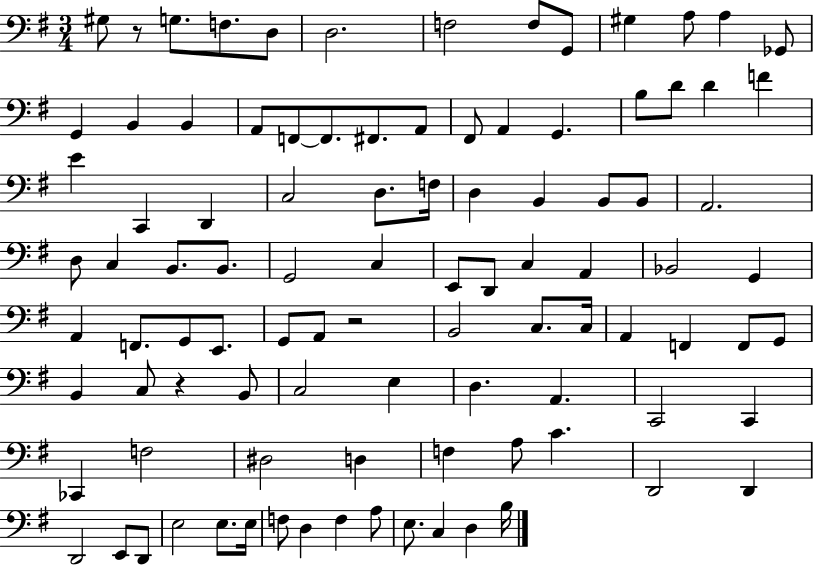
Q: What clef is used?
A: bass